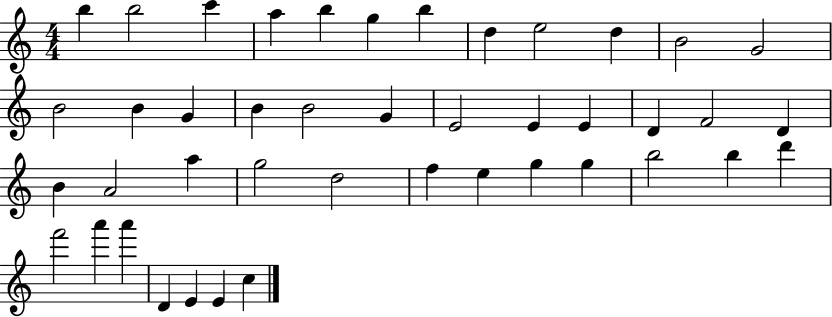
{
  \clef treble
  \numericTimeSignature
  \time 4/4
  \key c \major
  b''4 b''2 c'''4 | a''4 b''4 g''4 b''4 | d''4 e''2 d''4 | b'2 g'2 | \break b'2 b'4 g'4 | b'4 b'2 g'4 | e'2 e'4 e'4 | d'4 f'2 d'4 | \break b'4 a'2 a''4 | g''2 d''2 | f''4 e''4 g''4 g''4 | b''2 b''4 d'''4 | \break f'''2 a'''4 a'''4 | d'4 e'4 e'4 c''4 | \bar "|."
}